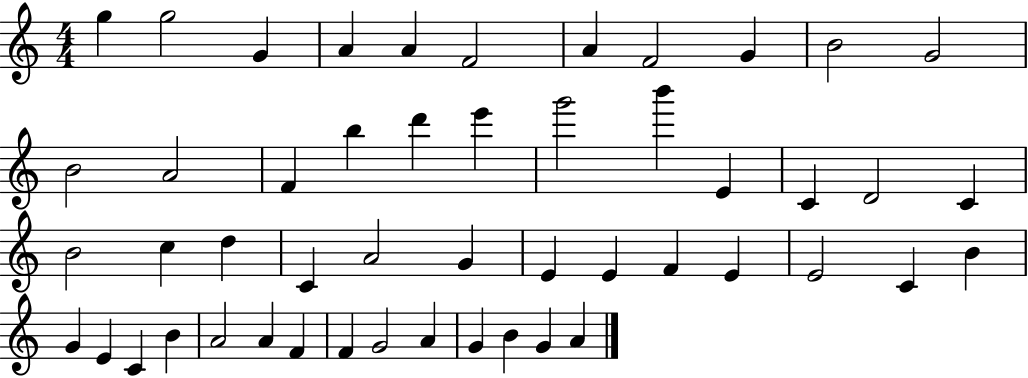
X:1
T:
M:4/4
L:1/8
K:C
g2 g4 G2 | A2 A2 F4 | A2 F4 G2 | B4 G4 |
B4 A4 | F2 b2 d'2 e'2 | g'4 b'2 E2 | C2 D4 C2 |
B4 c2 d2 | C2 A4 G2 | E2 E2 F2 E2 | E4 C2 B2 |
G2 E2 C2 B2 | A4 A2 F2 | F2 G4 A2 | G2 B2 G2 A2 |]